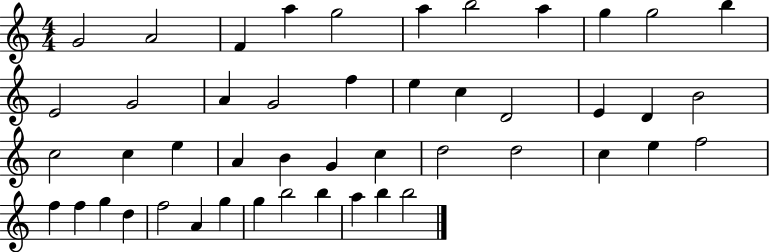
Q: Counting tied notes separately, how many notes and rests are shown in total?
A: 47